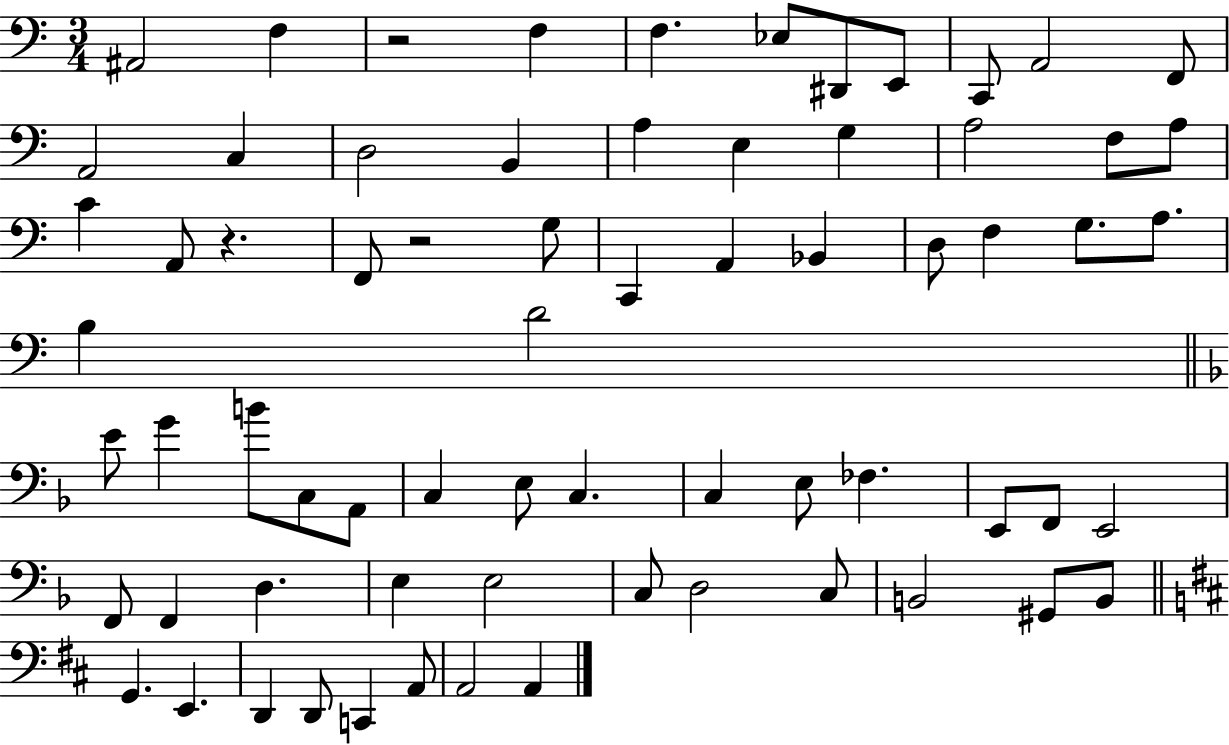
X:1
T:
M:3/4
L:1/8
K:C clef=bass
^A,,4 F,2 | z4 F,2 | F,3 _E, ^D,, =E,, | C,, A,,4 F,, |
A,,4 C,2 | D,4 B,,2 | A,2 E,2 G,2 | A,4 F, A, |
C2 A,, z3 | F,, z4 G, | C,,2 A,,2 _B,,2 | D, F,2 G,3/2 A,3/2 |
B,2 D4 ||
K:F clef=bass
E G2 =B C, A,, | C,2 E, C,3 | C,2 E, _F,3 | E,, F,, E,,4 |
F,, F,,2 D,3 | E,2 E,4 | C, D,4 C, | =B,,4 ^G,, =B,, ||
K:Bm clef=bass
G,,3 E,,3 | D,,2 D,, =C,,2 A,, | A,,4 A,,2 |]